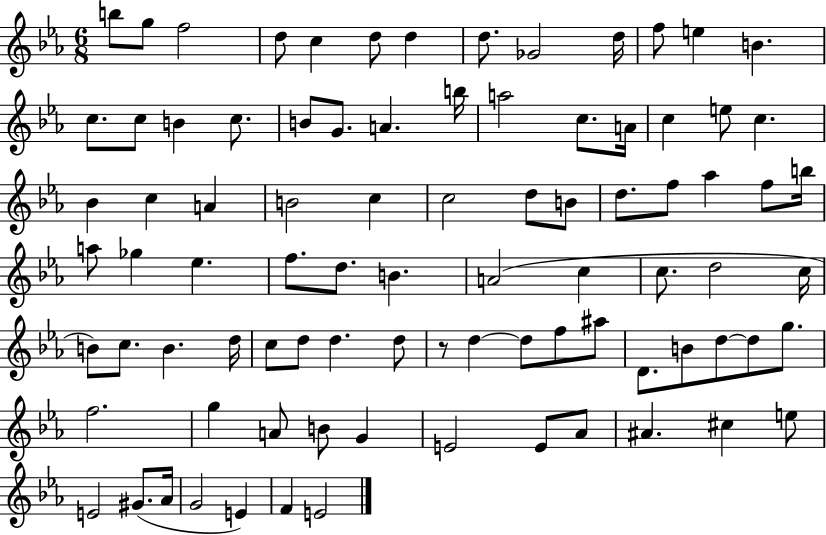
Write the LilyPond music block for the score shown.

{
  \clef treble
  \numericTimeSignature
  \time 6/8
  \key ees \major
  b''8 g''8 f''2 | d''8 c''4 d''8 d''4 | d''8. ges'2 d''16 | f''8 e''4 b'4. | \break c''8. c''8 b'4 c''8. | b'8 g'8. a'4. b''16 | a''2 c''8. a'16 | c''4 e''8 c''4. | \break bes'4 c''4 a'4 | b'2 c''4 | c''2 d''8 b'8 | d''8. f''8 aes''4 f''8 b''16 | \break a''8 ges''4 ees''4. | f''8. d''8. b'4. | a'2( c''4 | c''8. d''2 c''16 | \break b'8) c''8. b'4. d''16 | c''8 d''8 d''4. d''8 | r8 d''4~ d''8 f''8 ais''8 | d'8. b'8 d''8~ d''8 g''8. | \break f''2. | g''4 a'8 b'8 g'4 | e'2 e'8 aes'8 | ais'4. cis''4 e''8 | \break e'2 gis'8.( aes'16 | g'2 e'4) | f'4 e'2 | \bar "|."
}